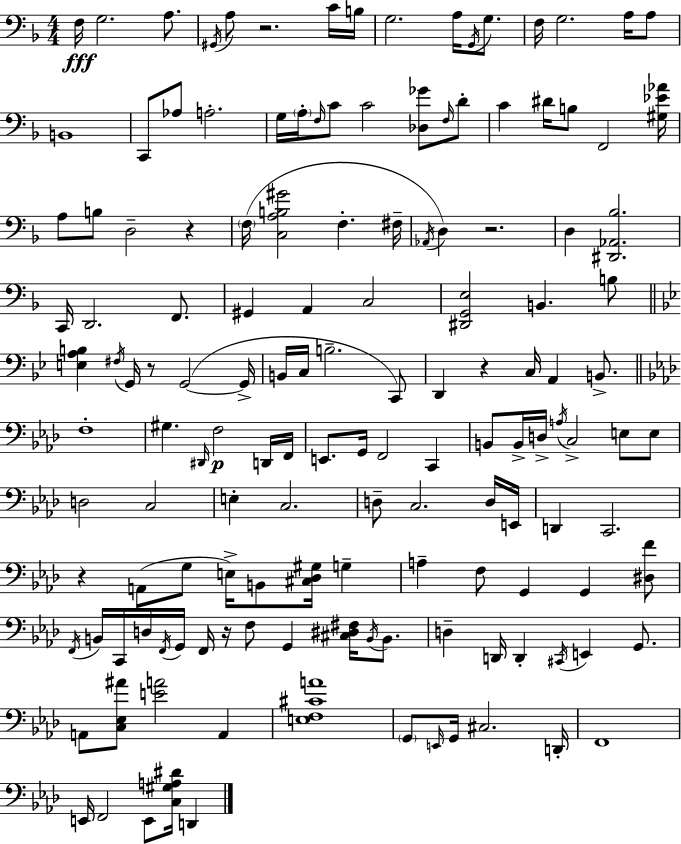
{
  \clef bass
  \numericTimeSignature
  \time 4/4
  \key f \major
  f16\fff g2. a8. | \acciaccatura { gis,16 } a8 r2. c'16 b16 | g2. a16 \acciaccatura { g,16 } g8. | f16 g2. a16 a8 | \break b,1 | c,8 aes8 a2.-. | g16 \parenthesize a16-. \grace { f16 } c'8 c'2 <des ges'>8 \grace { f16 } d'8-. | c'4 dis'16 b8 f,2 <gis ees' aes'>16 | \break a8 b8 d2-- r4 | \parenthesize f16( <c a b gis'>2 f4.-. fis16-- | \acciaccatura { aes,16 }) d4 r2. | d4 <dis, aes, bes>2. | \break c,16 d,2. f,8. | gis,4 a,4 c2 | <dis, g, e>2 b,4. b8 | \bar "||" \break \key bes \major <e a b>4 \acciaccatura { fis16 } g,16 r8 g,2~( g,16-> | b,16 c16 b2.-- c,8) | d,4 r4 c16 a,4 b,8.-> | \bar "||" \break \key f \minor f1-. | gis4. \grace { dis,16 }\p f2 d,16 f,16 | e,8. g,16 f,2 c,4 | b,8 b,16-> d16-> \acciaccatura { a16 } c2-> e8 e8 | \break d2 c2 | e4-. c2. | d8-- c2. d16 e,16 | d,4 c,2. | \break r4 a,8( g8 e16->) b,8 <cis des gis>16 g4-- | a4-- f8 g,4 g,4 <dis f'>8 | \acciaccatura { f,16 } b,16 c,16 d16 \acciaccatura { f,16 } g,16 f,16 r16 f8 g,4 <cis dis fis>16 \acciaccatura { b,16 } b,8. | d4-- d,16 d,4-. \acciaccatura { cis,16 } e,4 g,8. | \break a,8 <c ees ais'>8 <e' a'>2 a,4 | <e f cis' a'>1 | \parenthesize g,8 \grace { e,16 } g,16 cis2. d,16-. | f,1 | \break e,16 f,2 e,8 <c gis a dis'>16 d,4 | \bar "|."
}